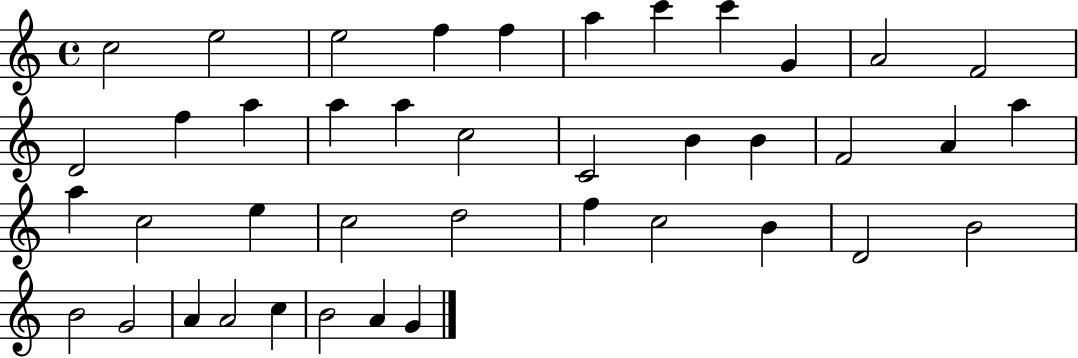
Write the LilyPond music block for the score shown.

{
  \clef treble
  \time 4/4
  \defaultTimeSignature
  \key c \major
  c''2 e''2 | e''2 f''4 f''4 | a''4 c'''4 c'''4 g'4 | a'2 f'2 | \break d'2 f''4 a''4 | a''4 a''4 c''2 | c'2 b'4 b'4 | f'2 a'4 a''4 | \break a''4 c''2 e''4 | c''2 d''2 | f''4 c''2 b'4 | d'2 b'2 | \break b'2 g'2 | a'4 a'2 c''4 | b'2 a'4 g'4 | \bar "|."
}